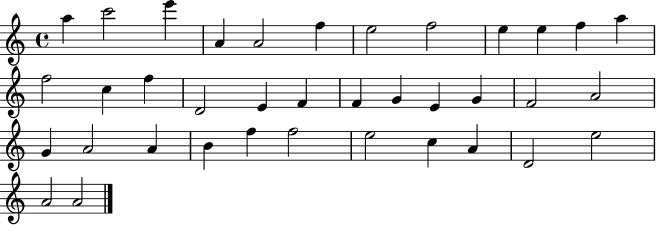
{
  \clef treble
  \time 4/4
  \defaultTimeSignature
  \key c \major
  a''4 c'''2 e'''4 | a'4 a'2 f''4 | e''2 f''2 | e''4 e''4 f''4 a''4 | \break f''2 c''4 f''4 | d'2 e'4 f'4 | f'4 g'4 e'4 g'4 | f'2 a'2 | \break g'4 a'2 a'4 | b'4 f''4 f''2 | e''2 c''4 a'4 | d'2 e''2 | \break a'2 a'2 | \bar "|."
}